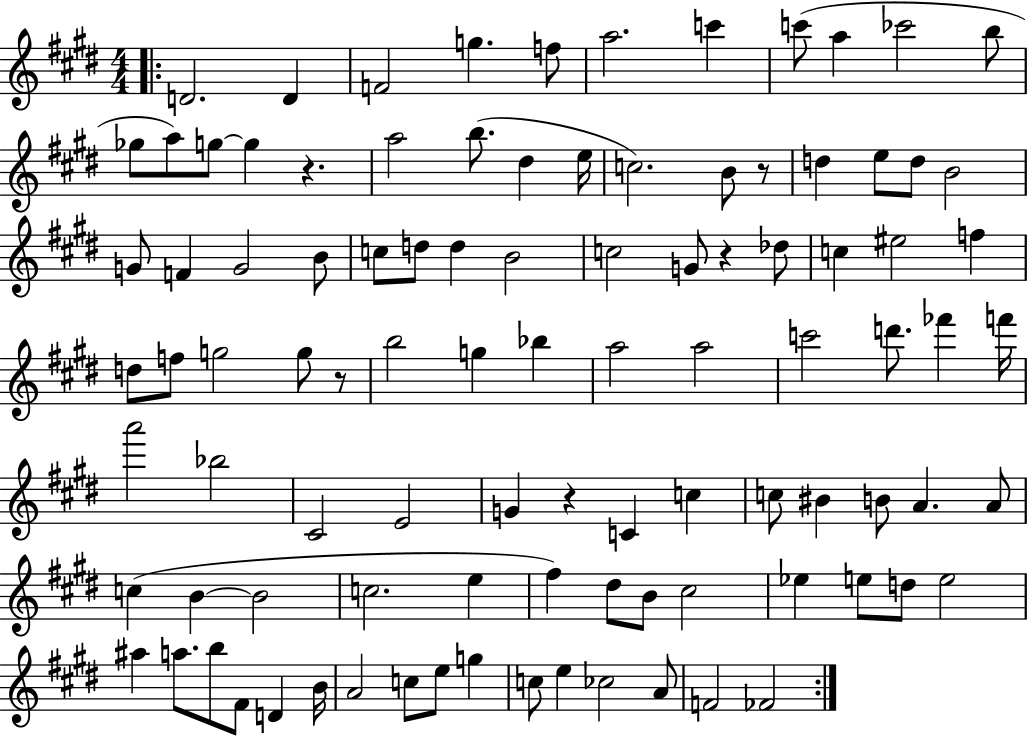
X:1
T:
M:4/4
L:1/8
K:E
|: =D6 =D2 | =F4 =g3 =f | a6 =c'2 | (=c' a2 _c'4 b |
_g a) =g- =g2 z3 | a4 (b3/2 d2 e/2 | =c6) B z | =d2 e =d B4 |
=G =F2 =G4 B | =c =d =d2 B4 | =c4 =G z2 _d | =c2 ^e4 =f2 |
=d =f =g4 =g z | b4 =g2 _b2 | a4 a4 | =c'4 =d'3/2 _f'2 =f'/2 |
a'4 _b4 | C4 E4 | =G2 z2 =C2 =c2 | =c ^B2 =B A3 A |
(=c2 B2- B4 | =c6 e2 | f2) d B c4 | _e2 =e =d =e4 |
^a2 =a3/2 b F =D2 B/2 | A4 =c e =g2 | =c e2 _c4 A | =F4 _F4 :|